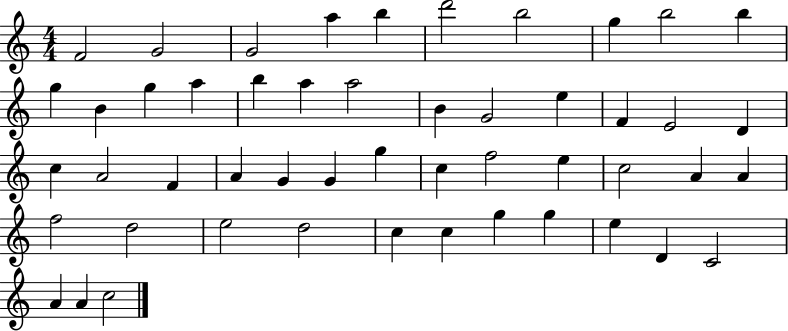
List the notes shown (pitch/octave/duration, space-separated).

F4/h G4/h G4/h A5/q B5/q D6/h B5/h G5/q B5/h B5/q G5/q B4/q G5/q A5/q B5/q A5/q A5/h B4/q G4/h E5/q F4/q E4/h D4/q C5/q A4/h F4/q A4/q G4/q G4/q G5/q C5/q F5/h E5/q C5/h A4/q A4/q F5/h D5/h E5/h D5/h C5/q C5/q G5/q G5/q E5/q D4/q C4/h A4/q A4/q C5/h